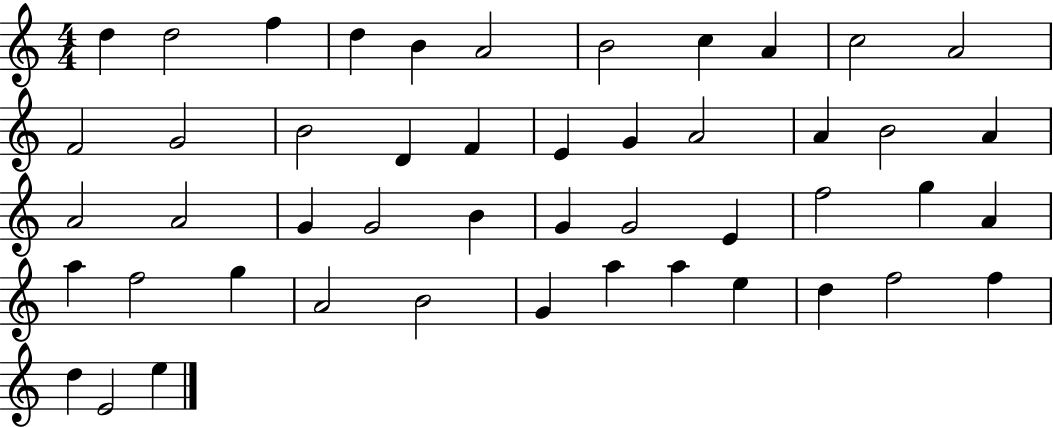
{
  \clef treble
  \numericTimeSignature
  \time 4/4
  \key c \major
  d''4 d''2 f''4 | d''4 b'4 a'2 | b'2 c''4 a'4 | c''2 a'2 | \break f'2 g'2 | b'2 d'4 f'4 | e'4 g'4 a'2 | a'4 b'2 a'4 | \break a'2 a'2 | g'4 g'2 b'4 | g'4 g'2 e'4 | f''2 g''4 a'4 | \break a''4 f''2 g''4 | a'2 b'2 | g'4 a''4 a''4 e''4 | d''4 f''2 f''4 | \break d''4 e'2 e''4 | \bar "|."
}